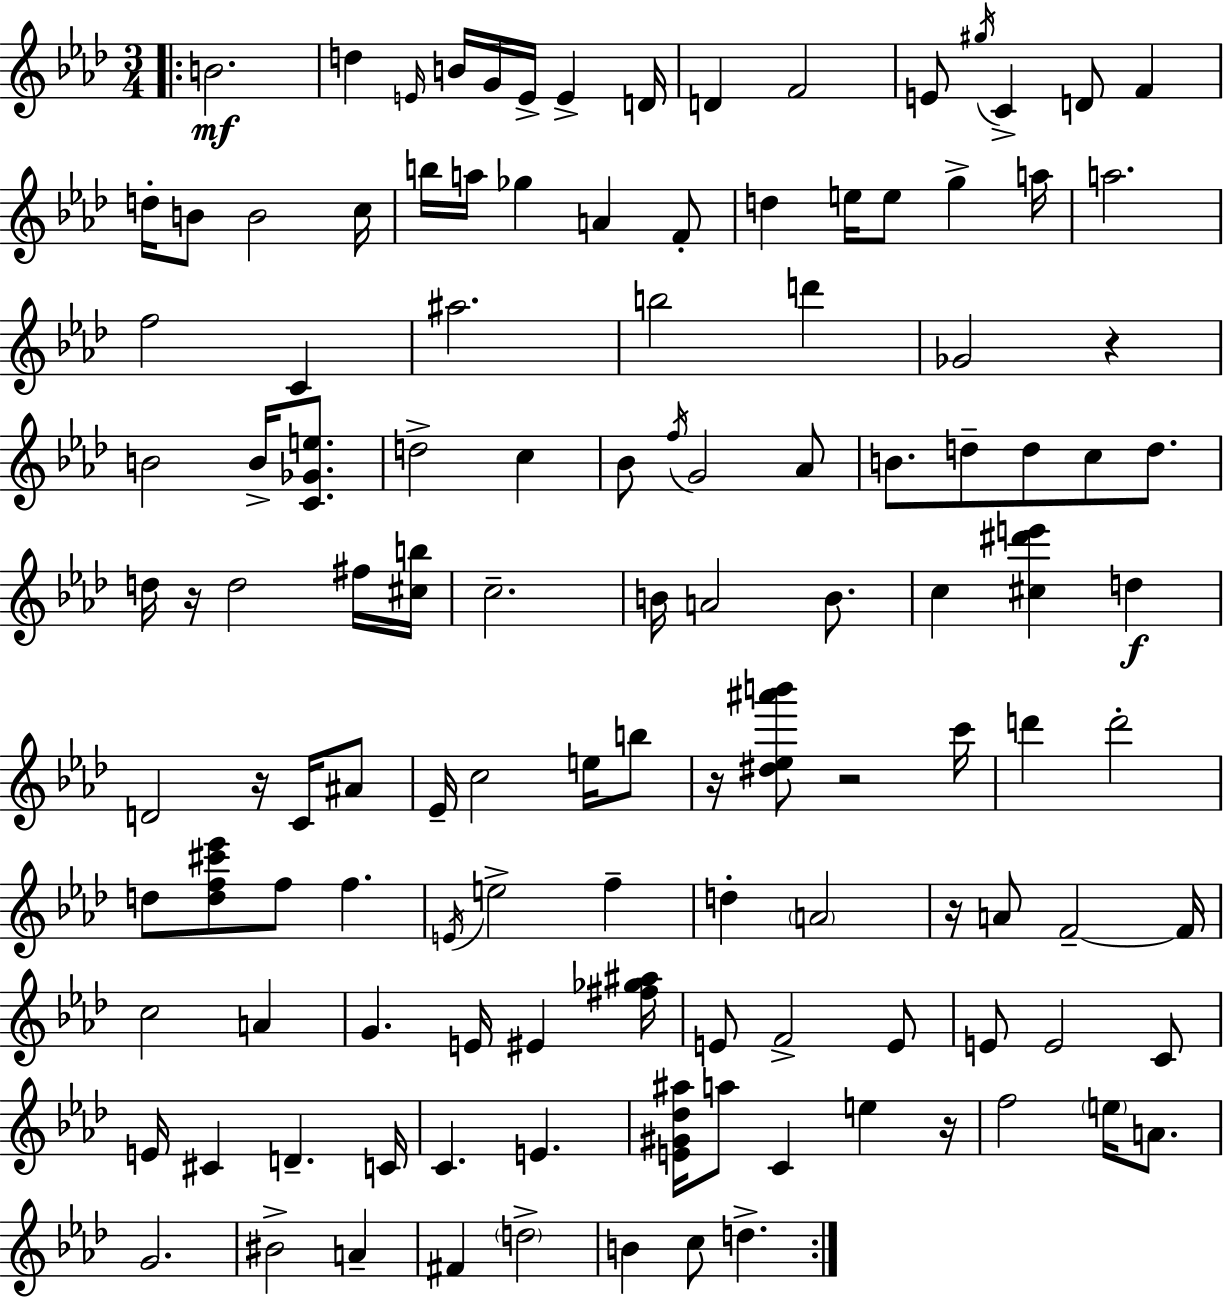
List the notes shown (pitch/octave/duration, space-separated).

B4/h. D5/q {E4/s} B4/s G4/s E4/s E4/q D4/s D4/q F4/h E4/e {G#5/s} C4/q D4/e F4/q D5/s B4/e B4/h C5/s B5/s A5/s Gb5/q A4/q F4/e D5/q E5/s E5/e G5/q A5/s A5/h. F5/h C4/q A#5/h. B5/h D6/q Gb4/h R/q B4/h B4/s [C4,Gb4,E5]/e. D5/h C5/q Bb4/e {F5/s} G4/h Ab4/e B4/e. D5/e D5/e C5/e D5/e. D5/s R/s D5/h F#5/s [C#5,B5]/s C5/h. B4/s A4/h B4/e. C5/q [C#5,D#6,E6]/q D5/q D4/h R/s C4/s A#4/e Eb4/s C5/h E5/s B5/e R/s [D#5,Eb5,A#6,B6]/e R/h C6/s D6/q D6/h D5/e [D5,F5,C#6,Eb6]/e F5/e F5/q. {E4/s} E5/h F5/q D5/q A4/h R/s A4/e F4/h F4/s C5/h A4/q G4/q. E4/s E#4/q [F#5,Gb5,A#5]/s E4/e F4/h E4/e E4/e E4/h C4/e E4/s C#4/q D4/q. C4/s C4/q. E4/q. [E4,G#4,Db5,A#5]/s A5/e C4/q E5/q R/s F5/h E5/s A4/e. G4/h. B#4/h A4/q F#4/q D5/h B4/q C5/e D5/q.